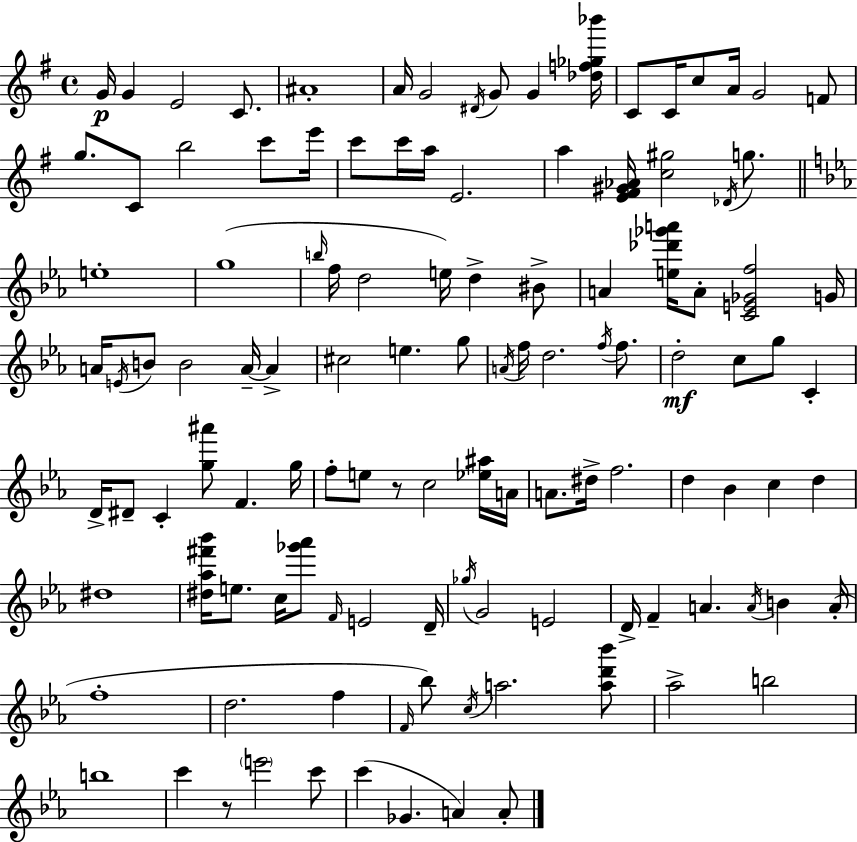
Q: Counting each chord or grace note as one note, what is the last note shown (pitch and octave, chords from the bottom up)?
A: A4